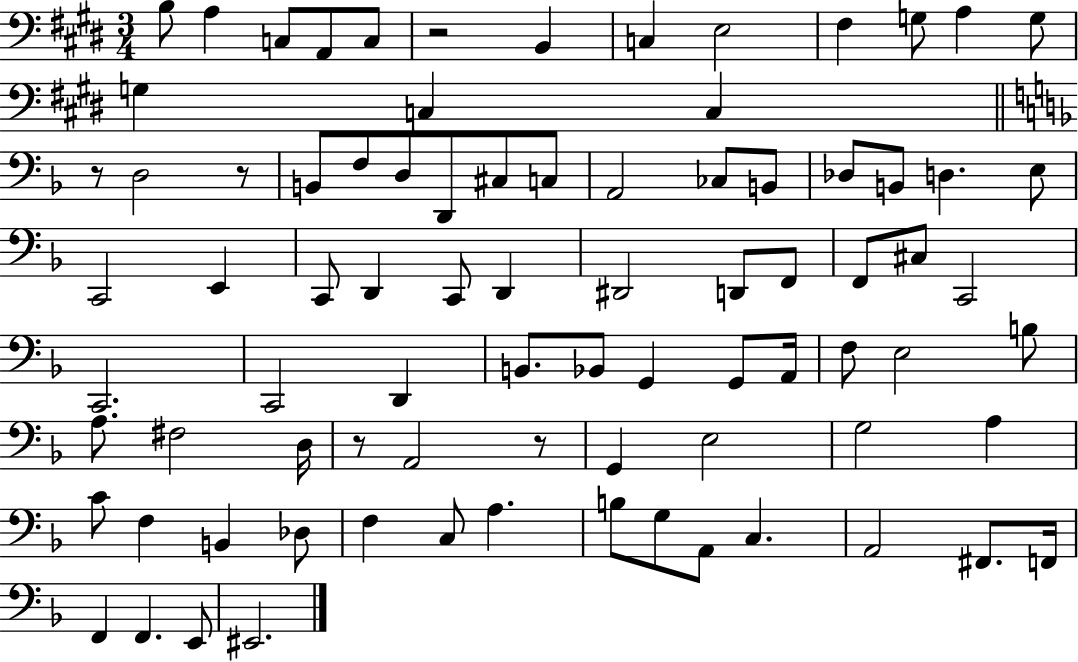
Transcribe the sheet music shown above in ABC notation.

X:1
T:
M:3/4
L:1/8
K:E clef=bass
B, A,2 =C, A,, =C, | z4 B,,2 | =C,2 E,4 | F,2 =G, A,2 =G, |
=G,2 =C,2 =C,2 ||
K:Dm clef=bass
z D,4 z | =B,, F, D, D,, ^C, =C, | A,,4 _C, =B,, | _D, =B,, =D,3 E, |
C,,4 E,,2 | C,, D,,2 C,, D,,2 | ^D,,4 =D,, F,, | F,, ^C, =C,,4 |
C,,6 | C,,4 D,,2 | =B,,3/2 _B,, G,,2 G,, A,,/2 | F, E,4 =B, |
A,3/2 ^F,4 D,/2 | z A,,4 z | G,,2 E,4 | G,4 A,2 |
C F,2 =B,,2 _D, | F,2 C, A,3 | =B, G, A,, C,3 | A,,4 ^F,,3/2 =F,,/2 |
F,,2 F,,3 E,, | ^E,,6 |]